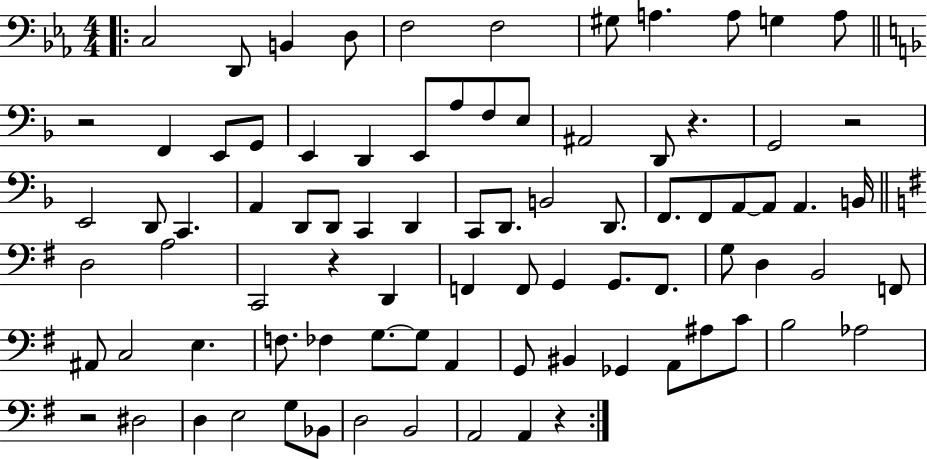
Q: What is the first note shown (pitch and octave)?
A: C3